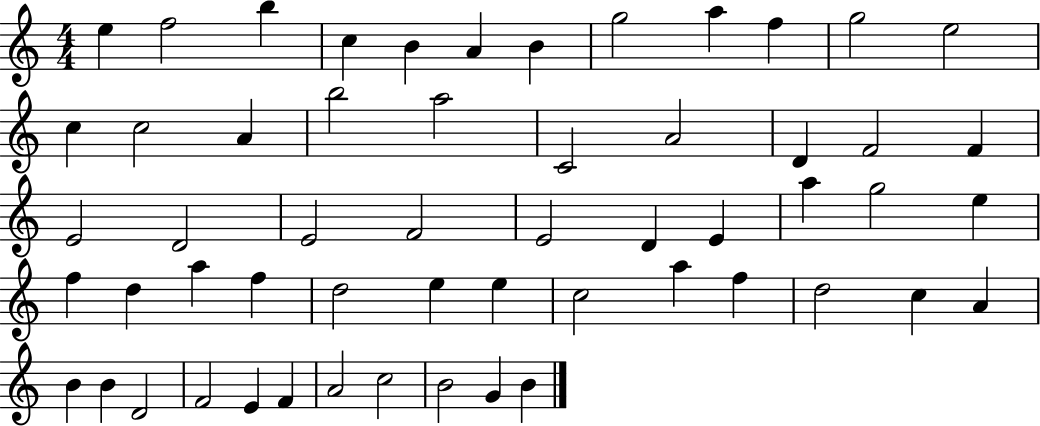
X:1
T:
M:4/4
L:1/8
K:C
e2 f4 b2 | c2 B2 A2 B2 | g4 a2 f2 | g4 e4 |
c2 c4 A2 | b4 a4 | C4 A4 | D2 F4 F2 |
E4 D4 | E4 F4 | E4 D2 E2 | a2 g4 e2 |
f2 d2 a2 f2 | d4 e2 e2 | c4 a2 f2 | d4 c2 A2 |
B2 B2 D4 | F4 E2 F2 | A4 c4 | B4 G2 B2 |]